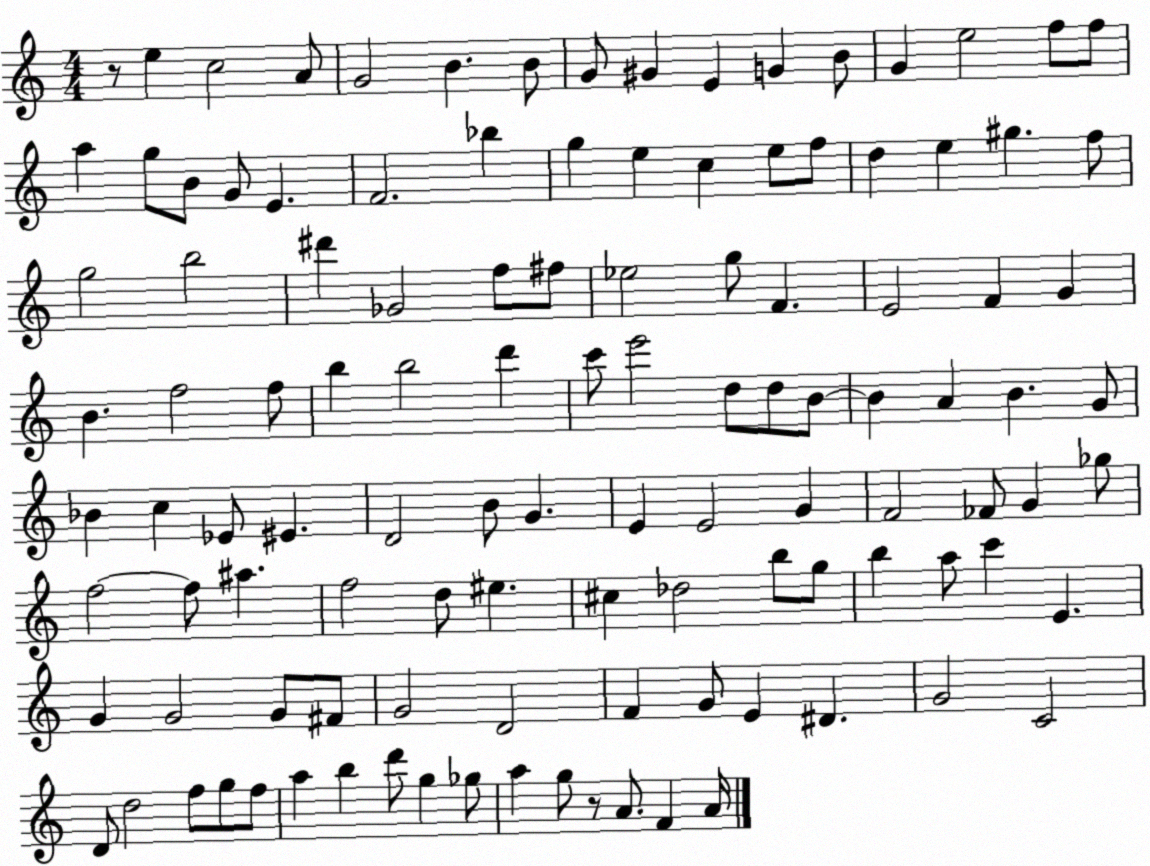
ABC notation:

X:1
T:
M:4/4
L:1/8
K:C
z e2 c4 A | G4 B3 B | G ^G2 E2 =G2 B | G2 e4 f f |
a2 g B G E3 | F6 _b2 | g2 e2 c2 e f | d2 e2 ^g3 f |
g4 b4 | ^d'2 _G4 f ^f | _e4 g F3 | E4 F2 G2 |
B3 f4 f | b2 b4 d'2 | c' e'4 d d B- | B2 A2 B3 G |
_B2 c2 _E ^E3 | D4 B G3 | E2 E4 G2 | F4 _F G2 _g |
f4- f ^a3 | f4 d ^e3 | ^c2 _d4 b g | b2 a c'2 E3 |
G2 G4 G ^F | G4 D4 | F2 G E2 ^D3 | G4 C4 |
D d4 f g f | a2 b2 d' g2 _g | a2 g z A3/2 F2 A/2 |]